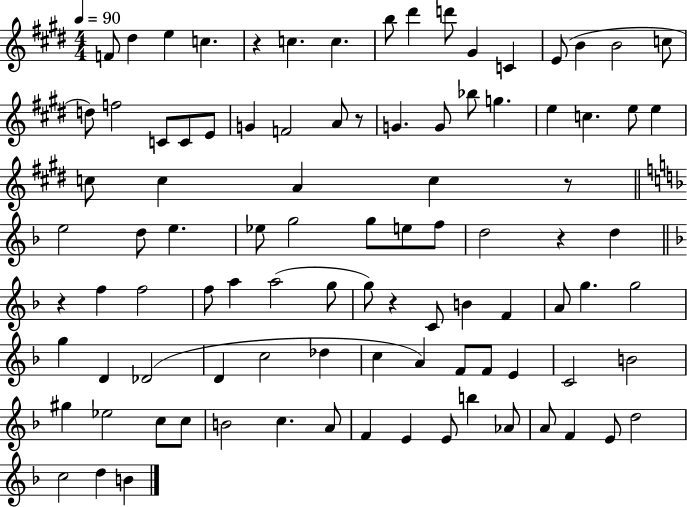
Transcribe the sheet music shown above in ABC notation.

X:1
T:
M:4/4
L:1/8
Q:1/4=90
K:E
=F d2 e2 =c3 | z2 =c3 =c3 | b d'2 =d' G2 =C2 | (E B2 B4 =c |
=d) =f4 =C =C E | =G2 =F4 A z | =G3 =G _b =g3 | e2 =c3 e e2 |
=c =c2 A2 =c2 z ||
K:F
e4 d e3 | _e g4 g =e f | d4 z2 d2 ||
K:Dm
z2 f2 f4 | f a2 (a4 g | g) z2 C =B2 F2 | A g3 g4 |
g2 D2 (_D4 | D2 c4 _d2 | c2 A2) F F E2 | C4 =B4 |
^g2 _e4 c c | =B4 c3 A | F2 E2 E =b2 _A | A F2 E d4 |
c4 d2 =B2 |]